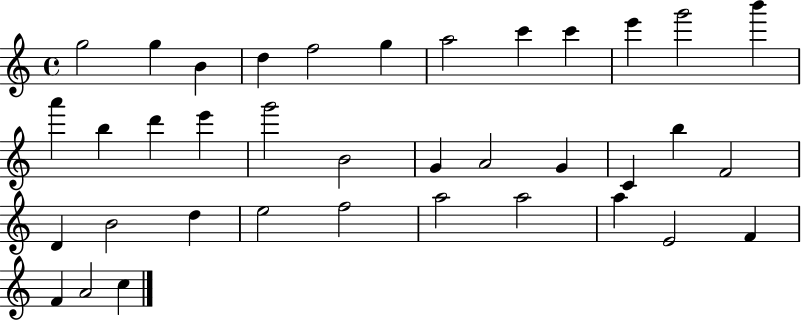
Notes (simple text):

G5/h G5/q B4/q D5/q F5/h G5/q A5/h C6/q C6/q E6/q G6/h B6/q A6/q B5/q D6/q E6/q G6/h B4/h G4/q A4/h G4/q C4/q B5/q F4/h D4/q B4/h D5/q E5/h F5/h A5/h A5/h A5/q E4/h F4/q F4/q A4/h C5/q